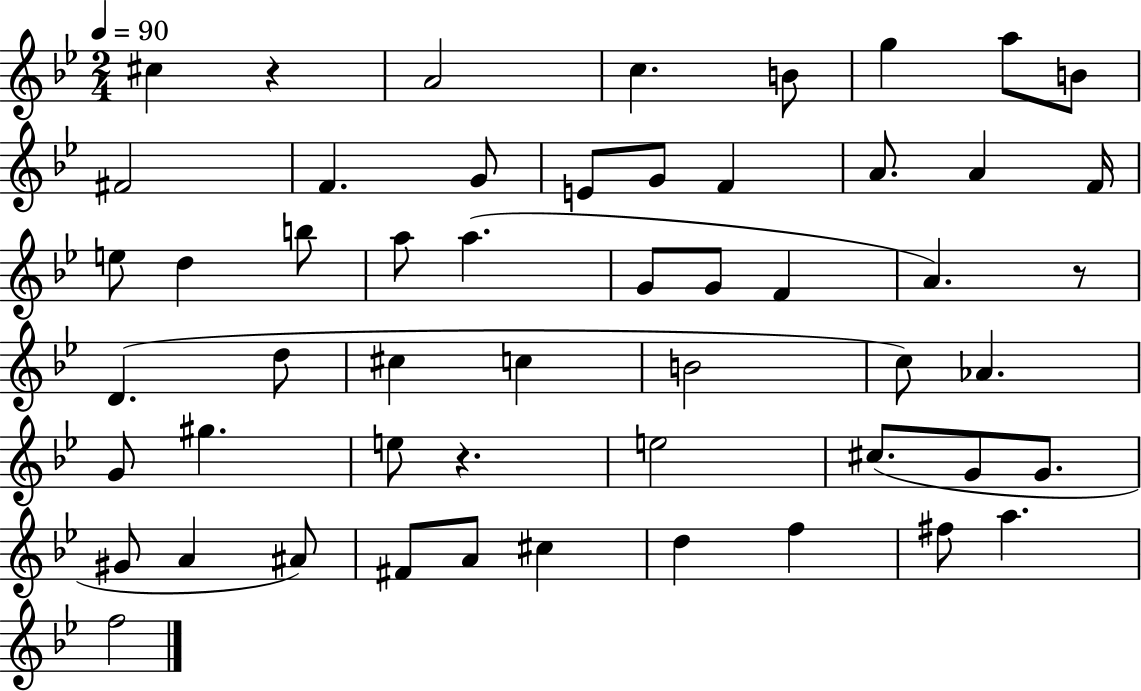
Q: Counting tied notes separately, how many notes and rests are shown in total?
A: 53